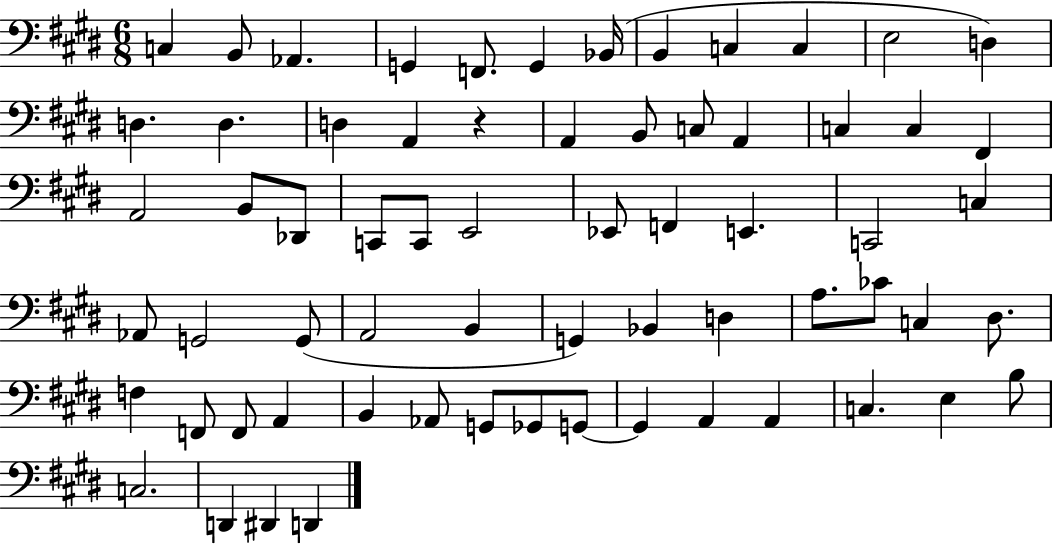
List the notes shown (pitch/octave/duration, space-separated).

C3/q B2/e Ab2/q. G2/q F2/e. G2/q Bb2/s B2/q C3/q C3/q E3/h D3/q D3/q. D3/q. D3/q A2/q R/q A2/q B2/e C3/e A2/q C3/q C3/q F#2/q A2/h B2/e Db2/e C2/e C2/e E2/h Eb2/e F2/q E2/q. C2/h C3/q Ab2/e G2/h G2/e A2/h B2/q G2/q Bb2/q D3/q A3/e. Cb4/e C3/q D#3/e. F3/q F2/e F2/e A2/q B2/q Ab2/e G2/e Gb2/e G2/e G2/q A2/q A2/q C3/q. E3/q B3/e C3/h. D2/q D#2/q D2/q